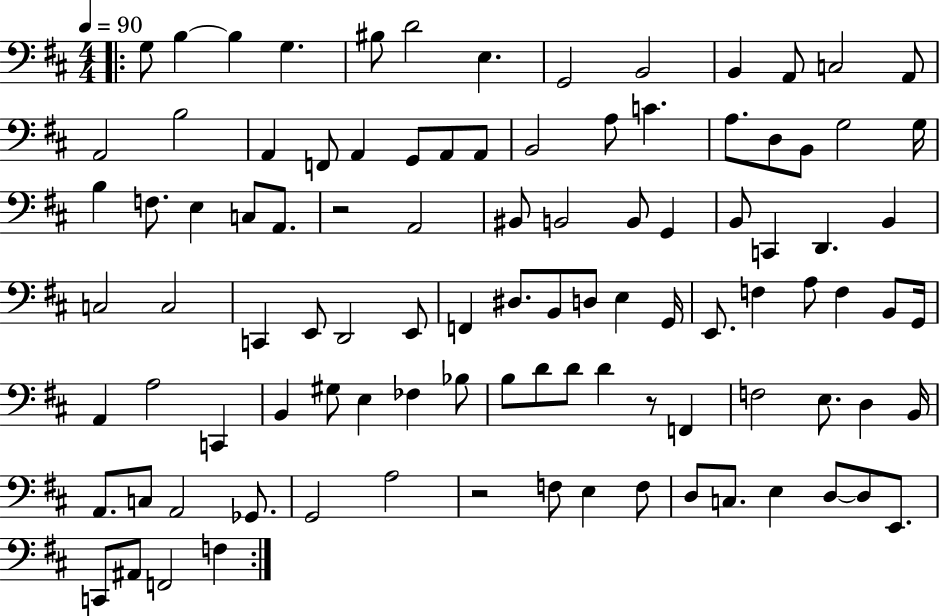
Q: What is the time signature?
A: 4/4